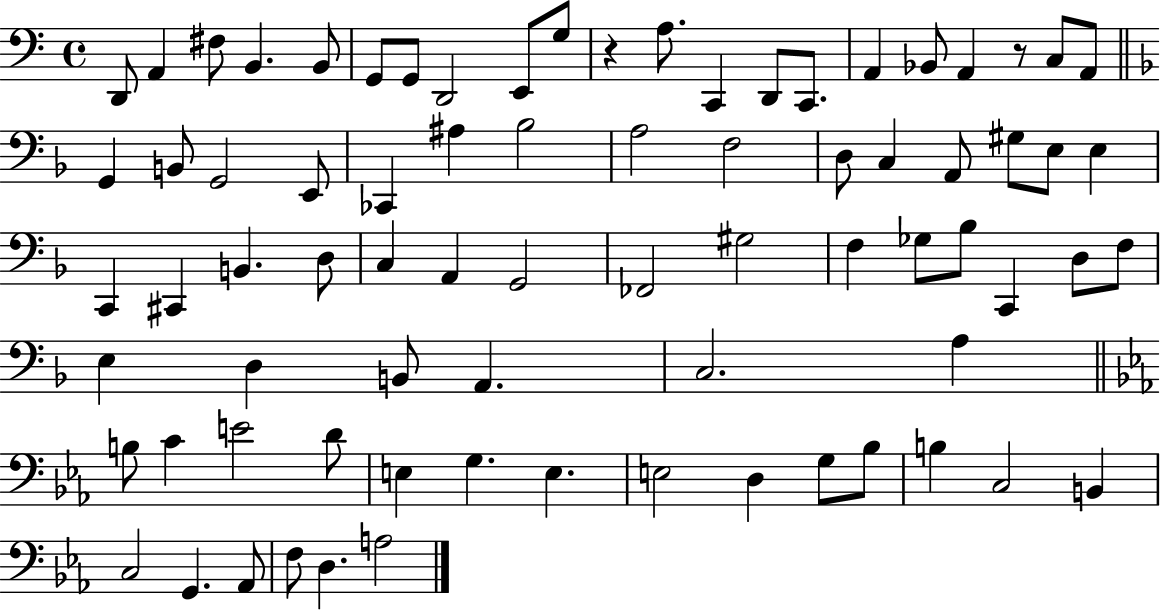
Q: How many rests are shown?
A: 2